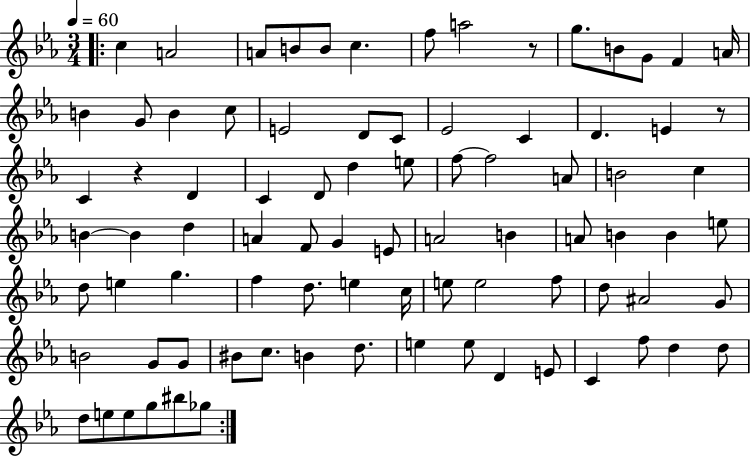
C5/q A4/h A4/e B4/e B4/e C5/q. F5/e A5/h R/e G5/e. B4/e G4/e F4/q A4/s B4/q G4/e B4/q C5/e E4/h D4/e C4/e Eb4/h C4/q D4/q. E4/q R/e C4/q R/q D4/q C4/q D4/e D5/q E5/e F5/e F5/h A4/e B4/h C5/q B4/q B4/q D5/q A4/q F4/e G4/q E4/e A4/h B4/q A4/e B4/q B4/q E5/e D5/e E5/q G5/q. F5/q D5/e. E5/q C5/s E5/e E5/h F5/e D5/e A#4/h G4/e B4/h G4/e G4/e B#4/e C5/e. B4/q D5/e. E5/q E5/e D4/q E4/e C4/q F5/e D5/q D5/e D5/e E5/e E5/e G5/e B#5/e Gb5/e